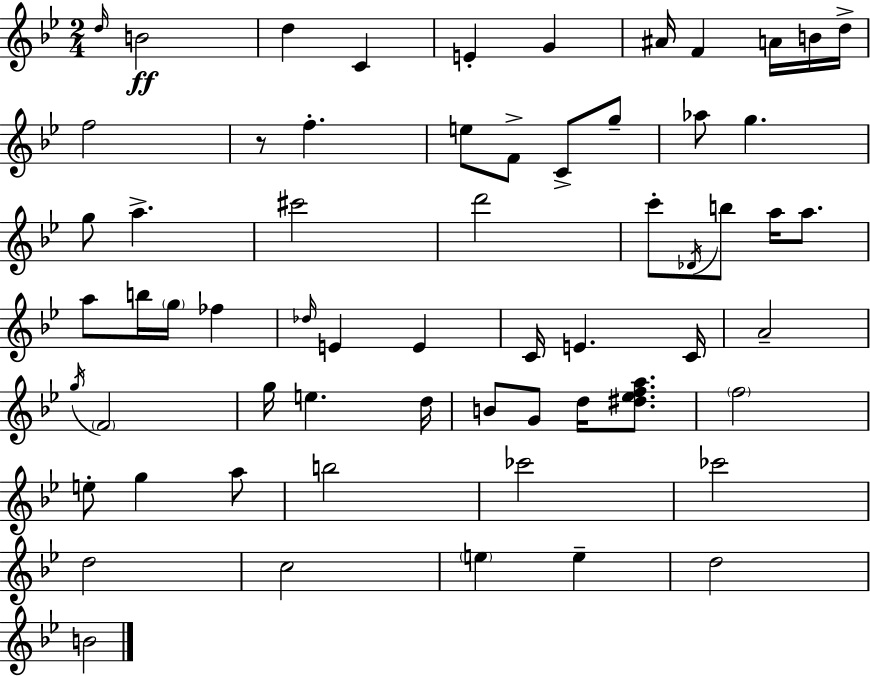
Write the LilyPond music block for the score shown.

{
  \clef treble
  \numericTimeSignature
  \time 2/4
  \key bes \major
  \grace { d''16 }\ff b'2 | d''4 c'4 | e'4-. g'4 | ais'16 f'4 a'16 b'16 d''16-> | \break f''2 | r8 f''4.-. | e''8 f'8-> c'8-> g''8-- | aes''8 g''4. | \break g''8 a''4.-> | cis'''2 | d'''2 | c'''8-. \acciaccatura { des'16 } b''8 a''16 a''8. | \break a''8 b''16 \parenthesize g''16 fes''4 | \grace { des''16 } e'4 e'4 | c'16 e'4. c'16 | a'2-- | \break \acciaccatura { g''16 } \parenthesize f'2 | g''16 e''4. d''16 | b'8 g'8 d''16 <dis'' ees'' f'' a''>8. | \parenthesize f''2 | \break e''8-. g''4 a''8 | b''2 | ces'''2 | ces'''2 | \break d''2 | c''2 | \parenthesize e''4 e''4-- | d''2 | \break b'2 | \bar "|."
}